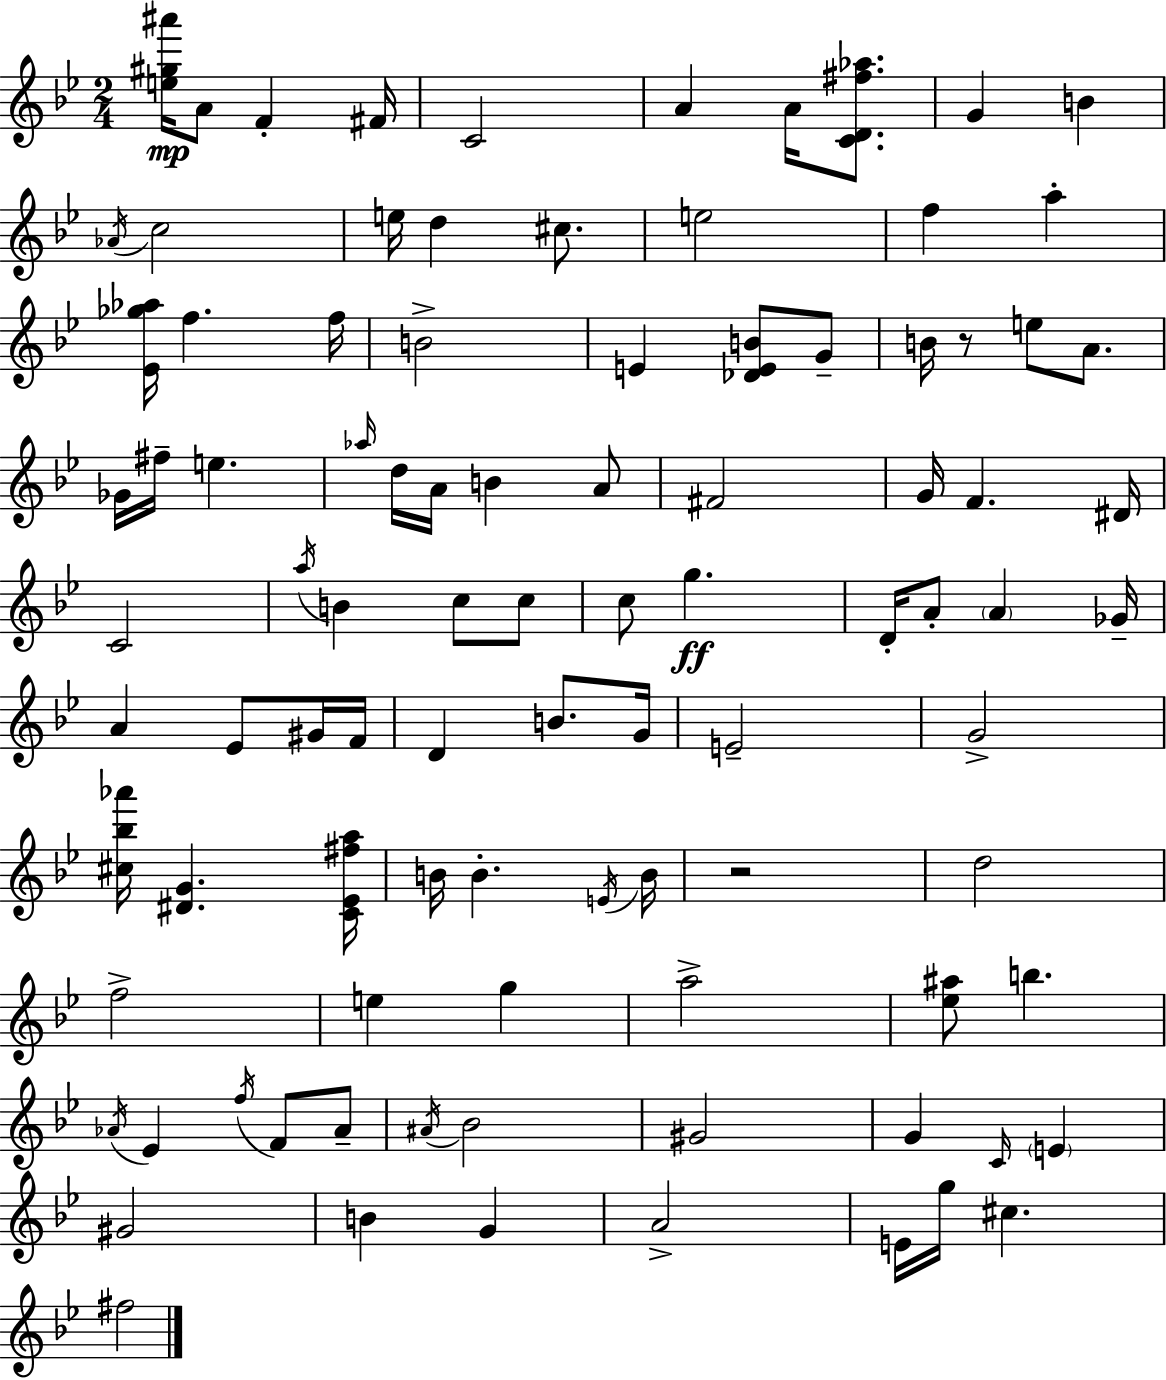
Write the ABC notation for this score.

X:1
T:
M:2/4
L:1/8
K:Bb
!mp![=e^g^a']/2 =A .F2 ^F/2 | C4 | A2 A/2 [CD^f_a]3/2 | G2 =B2 |
{/_A/2} c4 | =e/2 d2 ^c3/2 | =e4 | f2 .a2 |
[E_g_a]/2 f3 f/2 | !accent!=B4 | =E2 [_D=E=B] !tenuto!G | =B/2 z =e A3/2 |
_G/2 !tenuto!^f/2 =e3 | {_a/2} d/2 =A/2 =B2 =A | ^F4 | G/2 F3 ^D/2 |
C4 | {/a/2} =B2 c c | c !ff!g3 | .D/2 .A A2 !tenuto!_G/2 |
A2 E ^G/2 F/2 | D2 =B3/2 G/2 | !tenuto!=E4 | !accent!G4 |
[^cb_a']/2 [^DG]3 [=CE^f=a]/2 | =B/2 .=B3 {/=E/2} =B/2 | z4 | d4 |
!accent!f4 | =e2 g2 | !accent!a4 | [e^a] =b3 |
{/_A/2} E2 {/f/2} F !tenuto!_A | {/^A/2} B4 | ^G4 | G2 {C/2} =E2 |
^G4 | =B2 G2 | !accent!A4 | =E/2 g/2 ^c3 |
^f4 |]